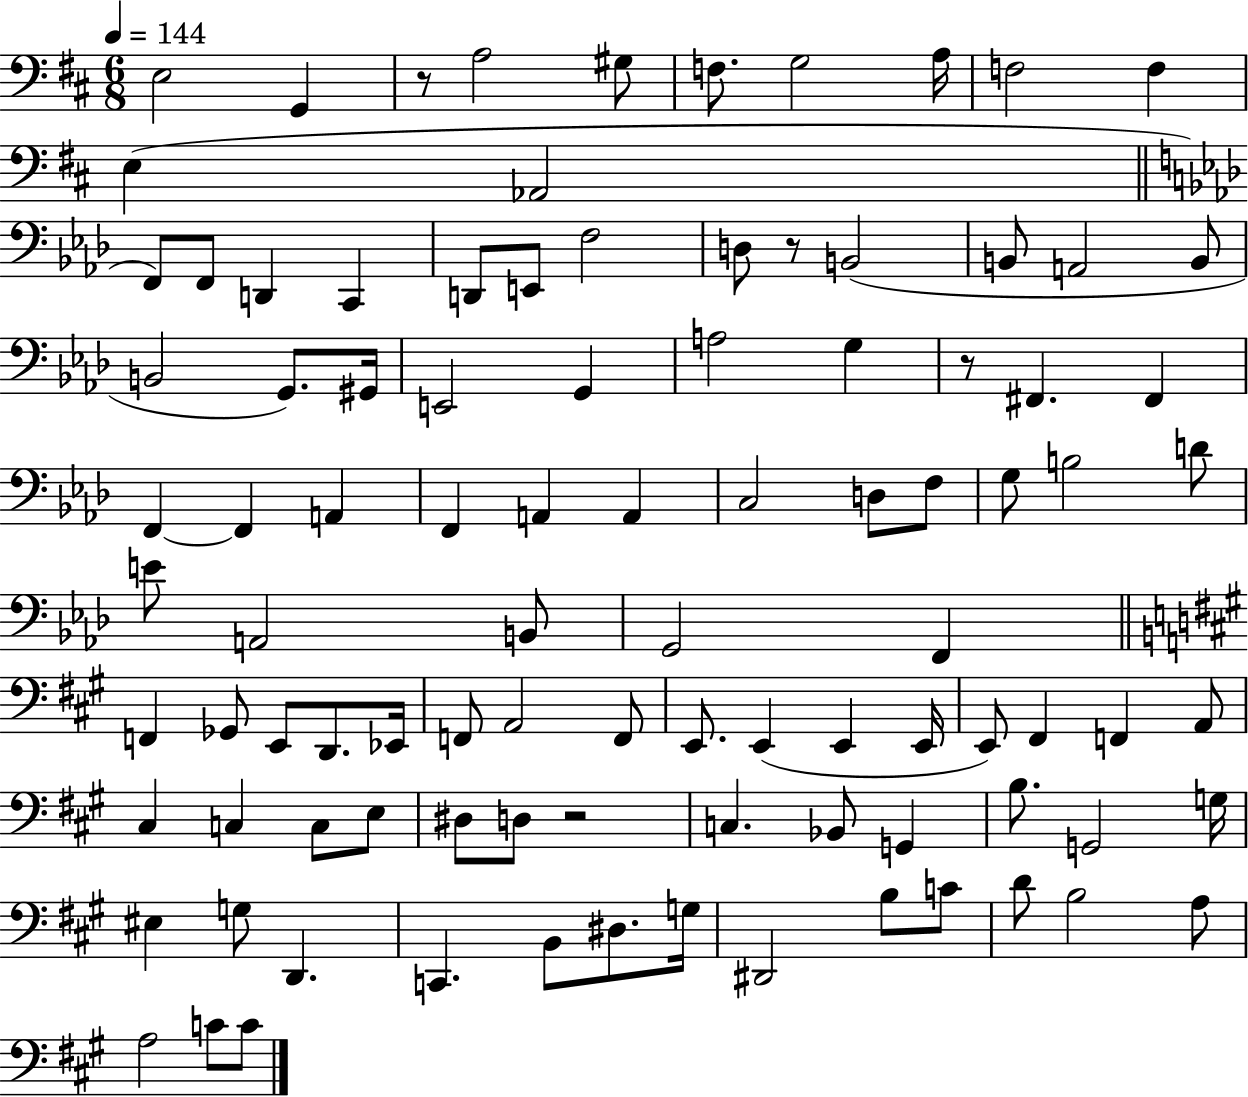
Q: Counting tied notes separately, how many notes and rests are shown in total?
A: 97